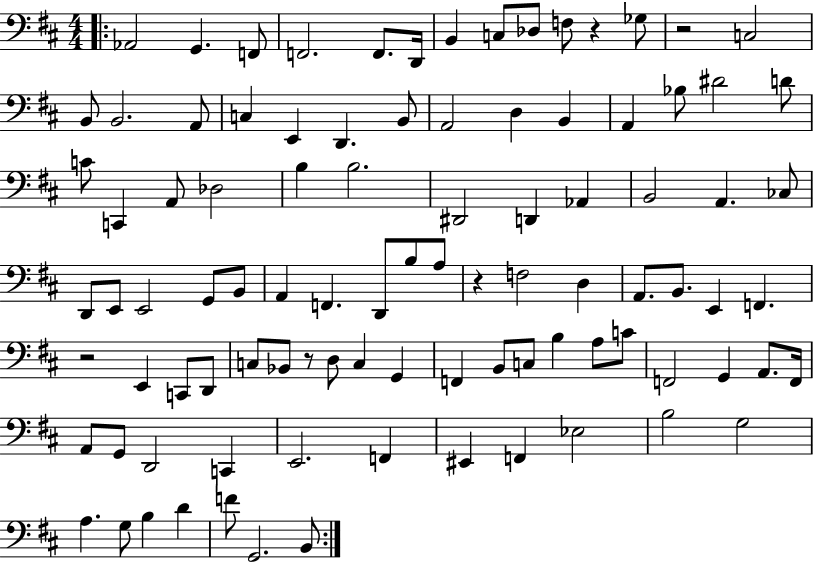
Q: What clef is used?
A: bass